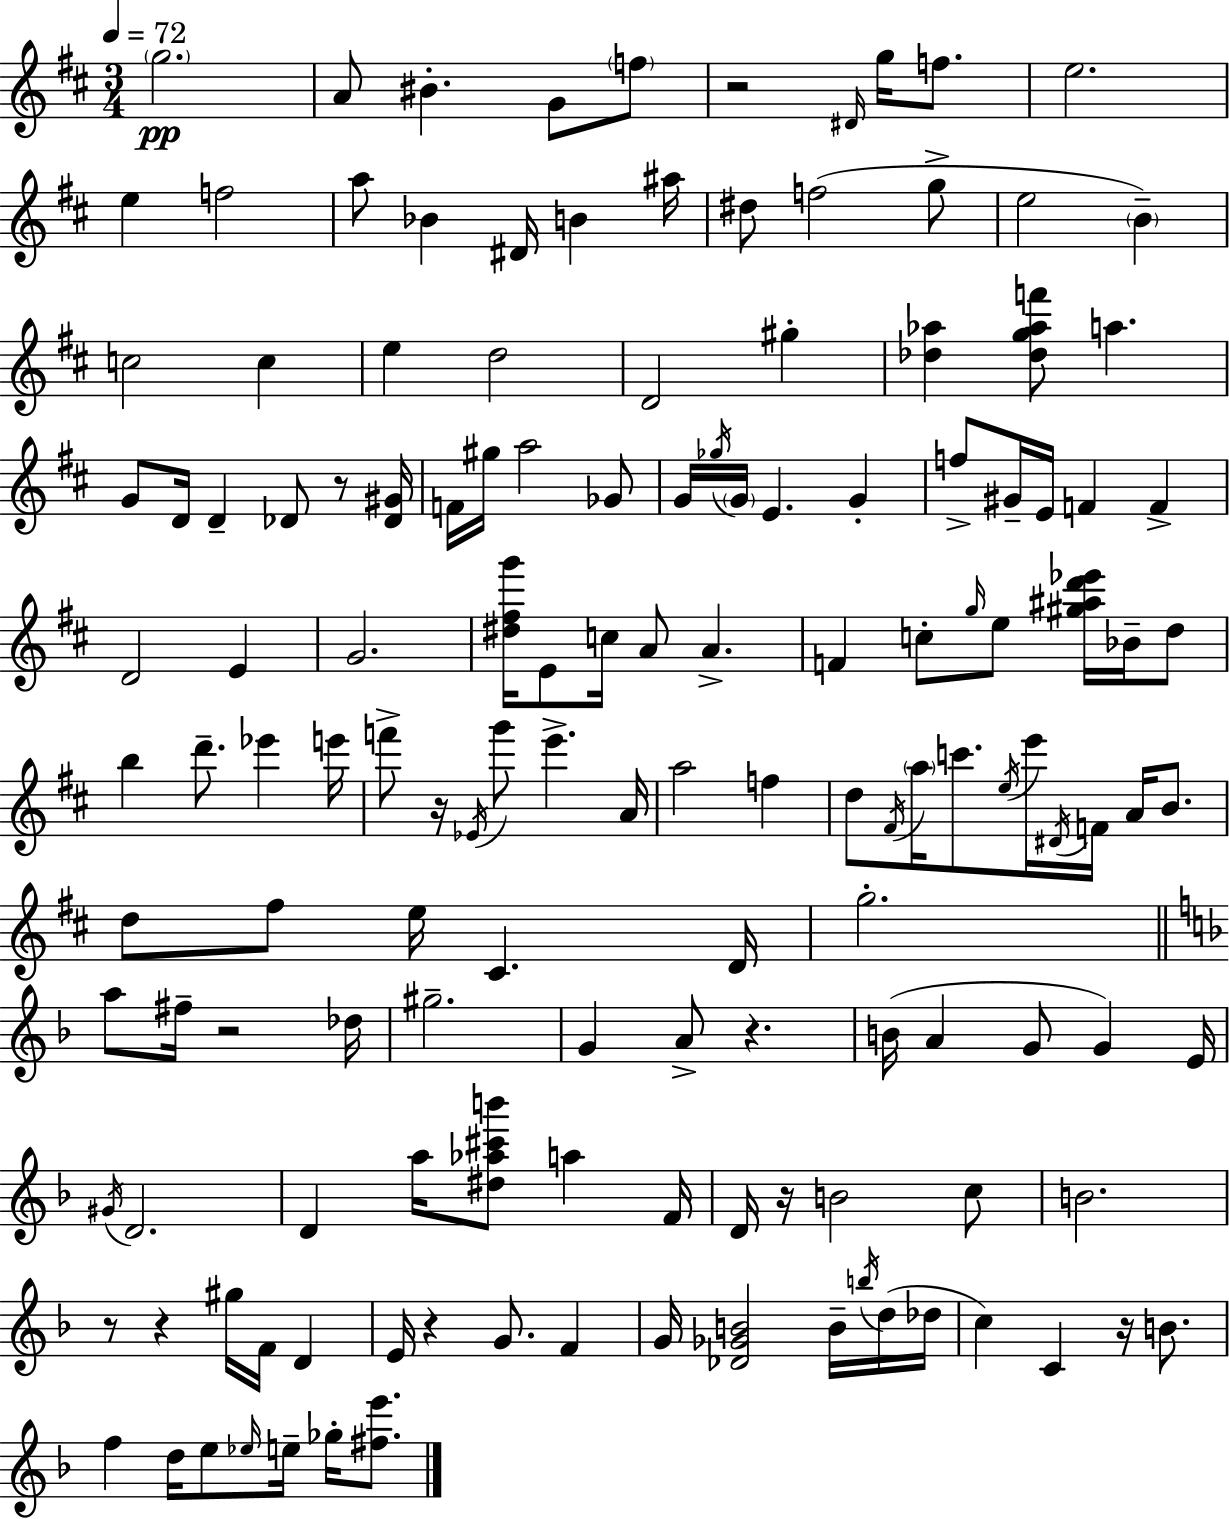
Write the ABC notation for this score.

X:1
T:
M:3/4
L:1/8
Q:1/4=72
K:D
!pp!g6 | A .^B3 G =f | z4 {^D/2} g/2 =f3/2 | e6 |
e2 =f4 | a _B2 ^D/2 =B2 ^a/2 | ^d (=f4 !accent!g | e4 !tenuto!B2) |
=c4 =c2 | e2 d4 | D4 .^g2 | [_d_a]2 [_dg_a=f'] =a3 |
G D/2 !tenuto!D2 _D z [_D^G]/2 | =F/2 ^g/2 a4 _G | G/2 {/_g/2} =G/2 E3 .=G2 | !accent!=f !tenuto!^G/2 E/2 =F2 !accent!=F2 |
D4 E2 | G6 | [^dfg']/2 E =c/2 A !accent!A3 | =F2 .=c {g/2} e [^g^ad'_e']/2 !tenuto!_B/2 d |
b2 !tenuto!d'3/2 _e'2 =e'/2 | !accent!=f' z/2 {/_E/2} g' !accent!=e'3 A/2 | a4 =f2 | d {/F/2} a/2 =c'3/2 {/e/2} e'/2 {/^D/2} =F/2 A/2 B3/2 |
d f e/2 C3 D/2 | .g6 ||
K:F
a !tenuto!^f/2 z4 _d/2 | !tenuto!^g6 | G2 !accent!A z3 | (=B/2 A2 G G2) E/2 |
{/^G/2} D6 | D2 a/2 [^d_a^c'=b'] =a2 F/2 | D/2 z/2 =B4 c | =B6 |
z z2 ^g/2 F/2 D2 | E/2 z2 G3/2 F2 | G/2 [_D_G=B]4 !tenuto!=B/2 {/=b/2} (=d/2 _d/2 | c2) C2 z/2 =B3/2 |
f2 d/2 e {_e/2} !tenuto!=e/2 ._g/2 [^f=e']3/2 |]